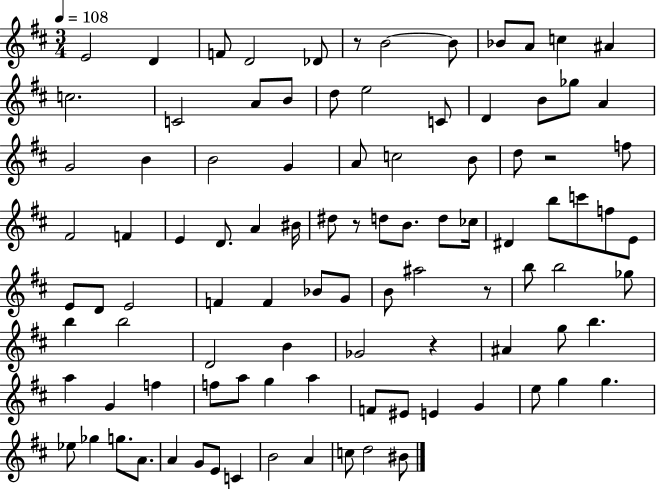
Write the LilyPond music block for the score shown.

{
  \clef treble
  \numericTimeSignature
  \time 3/4
  \key d \major
  \tempo 4 = 108
  e'2 d'4 | f'8 d'2 des'8 | r8 b'2~ b'8 | bes'8 a'8 c''4 ais'4 | \break c''2. | c'2 a'8 b'8 | d''8 e''2 c'8 | d'4 b'8 ges''8 a'4 | \break g'2 b'4 | b'2 g'4 | a'8 c''2 b'8 | d''8 r2 f''8 | \break fis'2 f'4 | e'4 d'8. a'4 bis'16 | dis''8 r8 d''8 b'8. d''8 ces''16 | dis'4 b''8 c'''8 f''8 e'8 | \break e'8 d'8 e'2 | f'4 f'4 bes'8 g'8 | b'8 ais''2 r8 | b''8 b''2 ges''8 | \break b''4 b''2 | d'2 b'4 | ges'2 r4 | ais'4 g''8 b''4. | \break a''4 g'4 f''4 | f''8 a''8 g''4 a''4 | f'8 eis'8 e'4 g'4 | e''8 g''4 g''4. | \break ees''8 ges''4 g''8. a'8. | a'4 g'8 e'8 c'4 | b'2 a'4 | c''8 d''2 bis'8 | \break \bar "|."
}